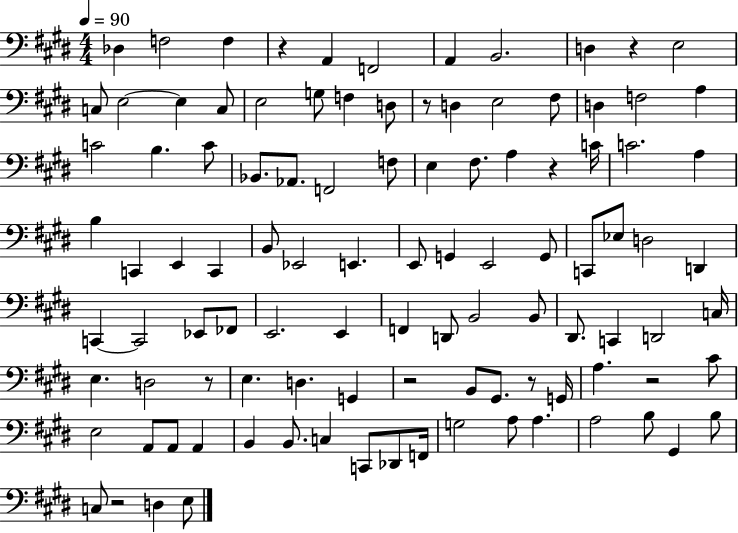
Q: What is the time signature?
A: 4/4